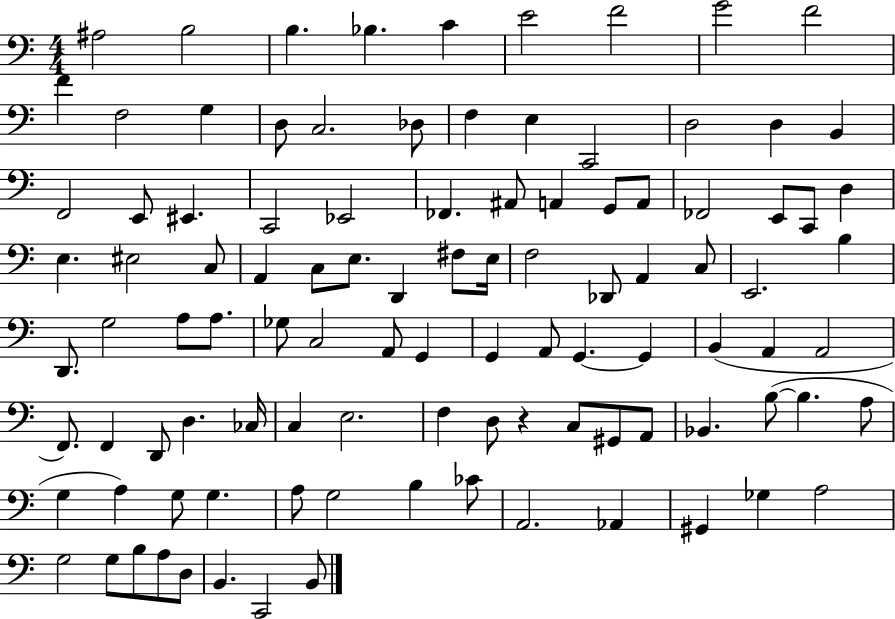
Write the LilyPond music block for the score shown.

{
  \clef bass
  \numericTimeSignature
  \time 4/4
  \key c \major
  ais2 b2 | b4. bes4. c'4 | e'2 f'2 | g'2 f'2 | \break f'4 f2 g4 | d8 c2. des8 | f4 e4 c,2 | d2 d4 b,4 | \break f,2 e,8 eis,4. | c,2 ees,2 | fes,4. ais,8 a,4 g,8 a,8 | fes,2 e,8 c,8 d4 | \break e4. eis2 c8 | a,4 c8 e8. d,4 fis8 e16 | f2 des,8 a,4 c8 | e,2. b4 | \break d,8. g2 a8 a8. | ges8 c2 a,8 g,4 | g,4 a,8 g,4.~ g,4 | b,4( a,4 a,2 | \break f,8.) f,4 d,8 d4. ces16 | c4 e2. | f4 d8 r4 c8 gis,8 a,8 | bes,4. b8~( b4. a8 | \break g4 a4) g8 g4. | a8 g2 b4 ces'8 | a,2. aes,4 | gis,4 ges4 a2 | \break g2 g8 b8 a8 d8 | b,4. c,2 b,8 | \bar "|."
}